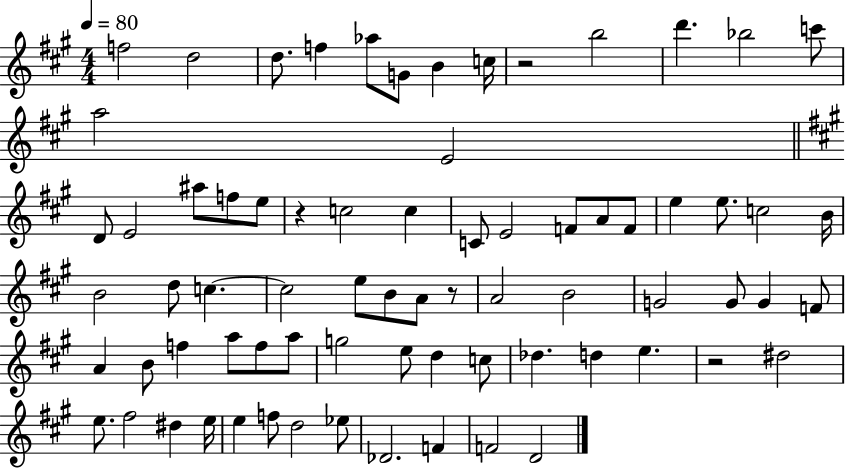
{
  \clef treble
  \numericTimeSignature
  \time 4/4
  \key a \major
  \tempo 4 = 80
  f''2 d''2 | d''8. f''4 aes''8 g'8 b'4 c''16 | r2 b''2 | d'''4. bes''2 c'''8 | \break a''2 e'2 | \bar "||" \break \key a \major d'8 e'2 ais''8 f''8 e''8 | r4 c''2 c''4 | c'8 e'2 f'8 a'8 f'8 | e''4 e''8. c''2 b'16 | \break b'2 d''8 c''4.~ | c''2 e''8 b'8 a'8 r8 | a'2 b'2 | g'2 g'8 g'4 f'8 | \break a'4 b'8 f''4 a''8 f''8 a''8 | g''2 e''8 d''4 c''8 | des''4. d''4 e''4. | r2 dis''2 | \break e''8. fis''2 dis''4 e''16 | e''4 f''8 d''2 ees''8 | des'2. f'4 | f'2 d'2 | \break \bar "|."
}